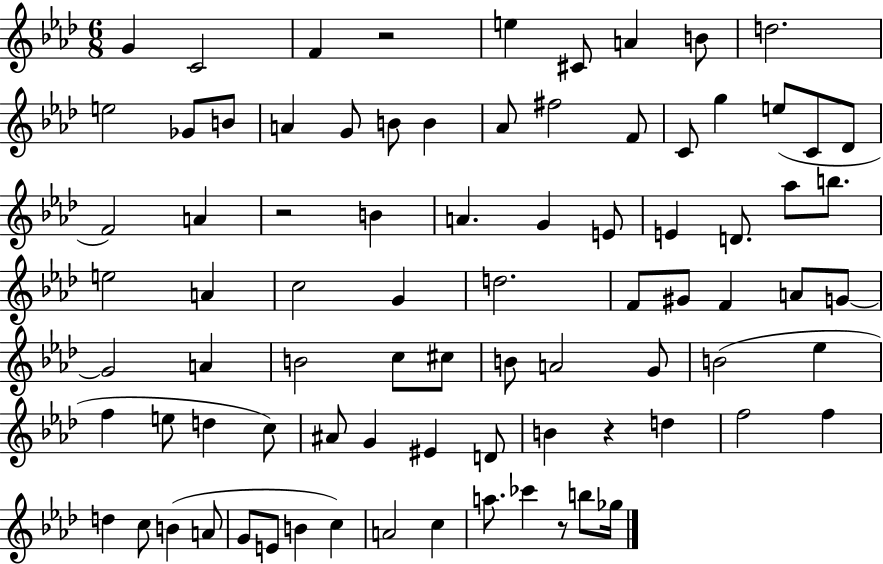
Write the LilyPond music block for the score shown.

{
  \clef treble
  \numericTimeSignature
  \time 6/8
  \key aes \major
  g'4 c'2 | f'4 r2 | e''4 cis'8 a'4 b'8 | d''2. | \break e''2 ges'8 b'8 | a'4 g'8 b'8 b'4 | aes'8 fis''2 f'8 | c'8 g''4 e''8( c'8 des'8 | \break f'2) a'4 | r2 b'4 | a'4. g'4 e'8 | e'4 d'8. aes''8 b''8. | \break e''2 a'4 | c''2 g'4 | d''2. | f'8 gis'8 f'4 a'8 g'8~ | \break g'2 a'4 | b'2 c''8 cis''8 | b'8 a'2 g'8 | b'2( ees''4 | \break f''4 e''8 d''4 c''8) | ais'8 g'4 eis'4 d'8 | b'4 r4 d''4 | f''2 f''4 | \break d''4 c''8 b'4( a'8 | g'8 e'8 b'4 c''4) | a'2 c''4 | a''8. ces'''4 r8 b''8 ges''16 | \break \bar "|."
}